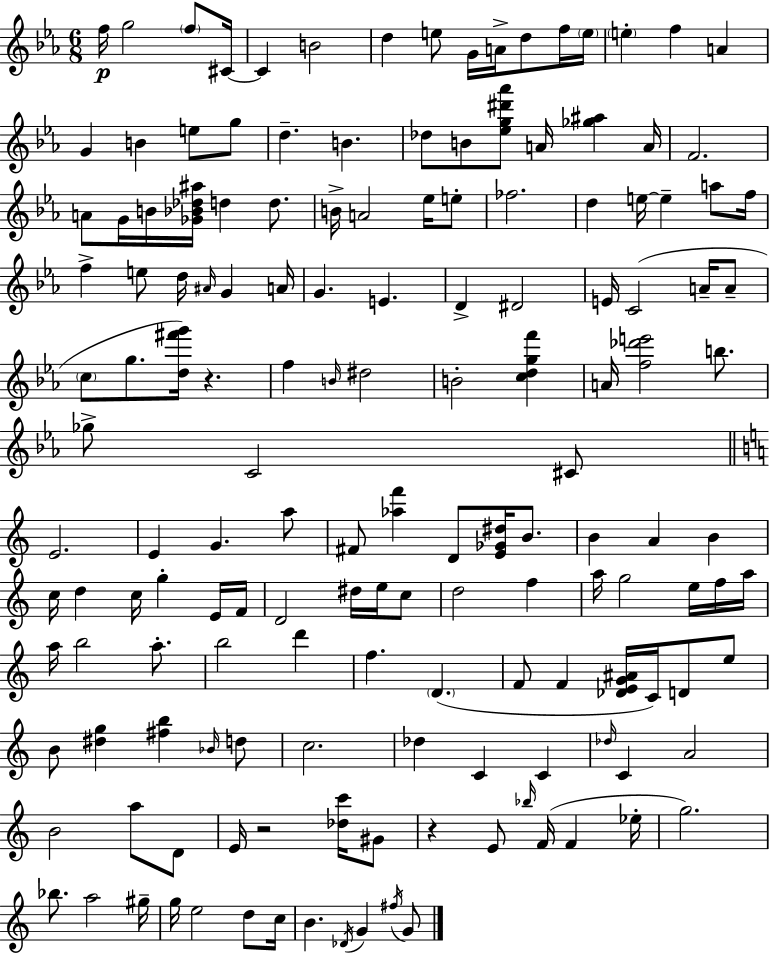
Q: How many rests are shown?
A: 3